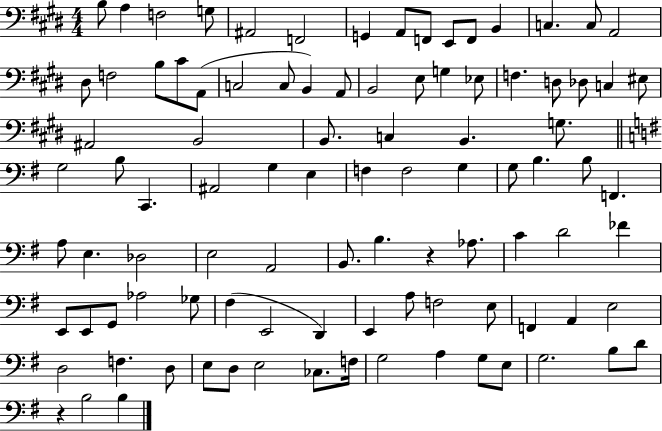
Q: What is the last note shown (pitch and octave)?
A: B3